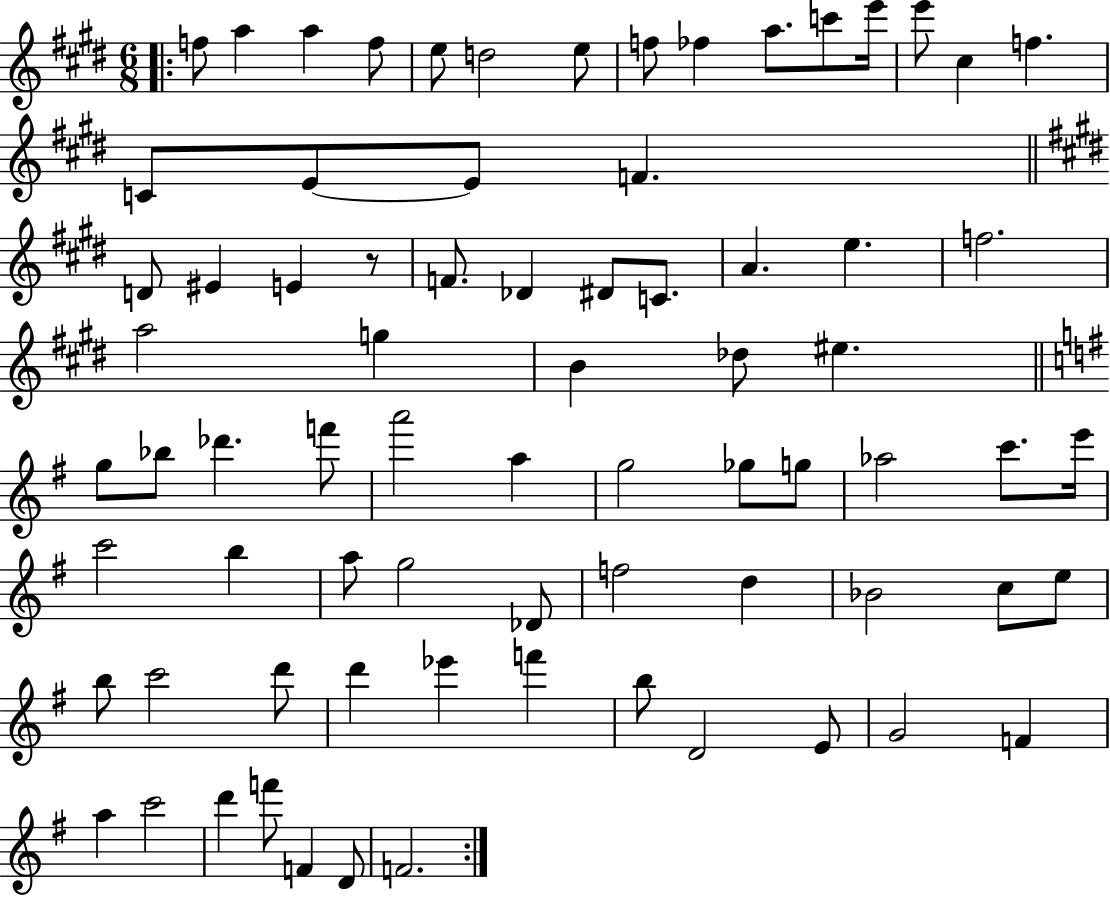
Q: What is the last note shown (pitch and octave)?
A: F4